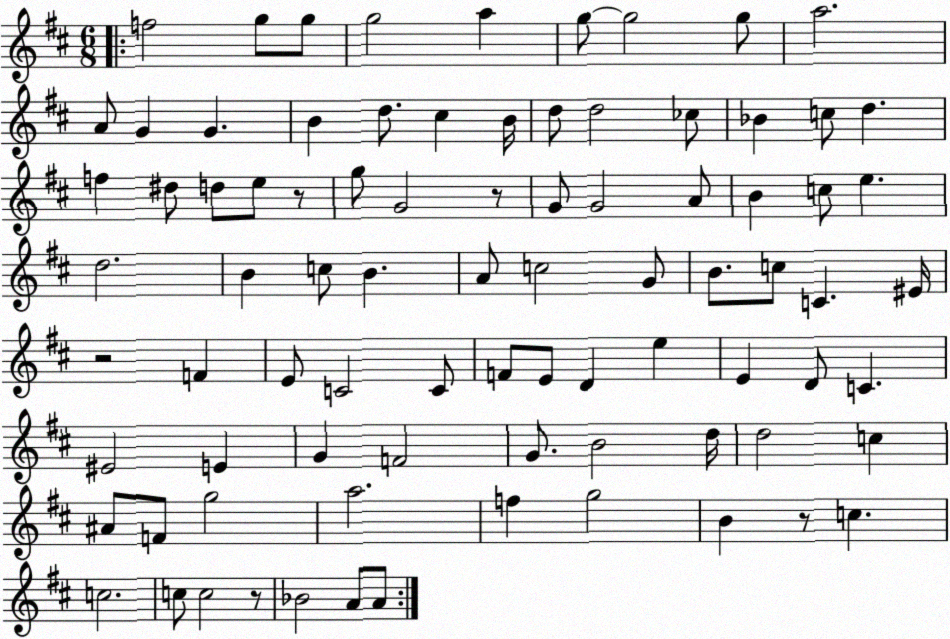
X:1
T:
M:6/8
L:1/8
K:D
|: =f4 g g | g4 a2 | g- g4 g | a6 |
A G2 G3 | B2 d3/2 c2 B/2 | d d4 _c | _B2 =c d3 |
=f2 ^d =d e z | g G4 z | G G4 A | B2 =c e3 |
d6 | B2 =c B3 | A =c4 G | B3/2 =c =C3 ^E/2 |
z4 =F2 | E =C4 =C | =F E D2 e2 | E2 D =C3 |
^E4 =E2 | G2 =F4 | G3/2 B4 d/2 | d4 =c2 |
^A =F g4 | a6 | =f2 g4 | B2 z =c3 |
=c6 | =c =c4 z | _B4 A A :|